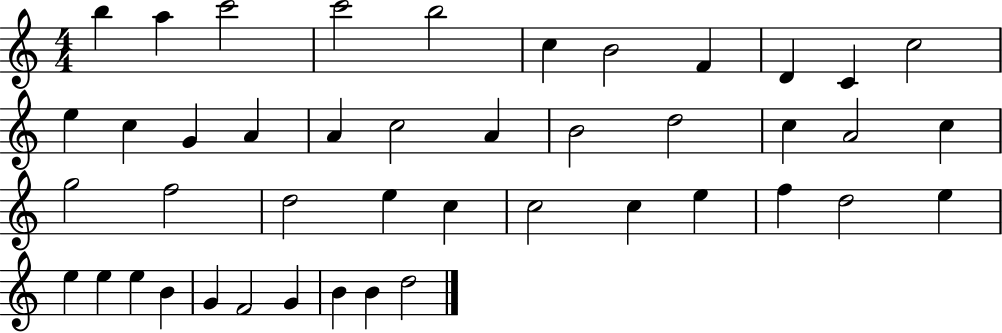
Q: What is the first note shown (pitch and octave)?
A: B5